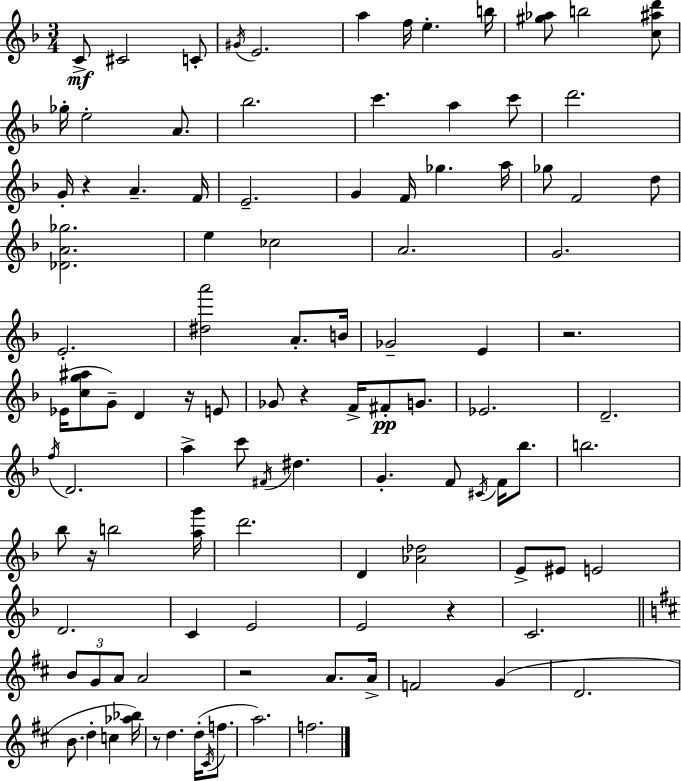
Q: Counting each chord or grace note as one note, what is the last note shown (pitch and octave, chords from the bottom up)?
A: F5